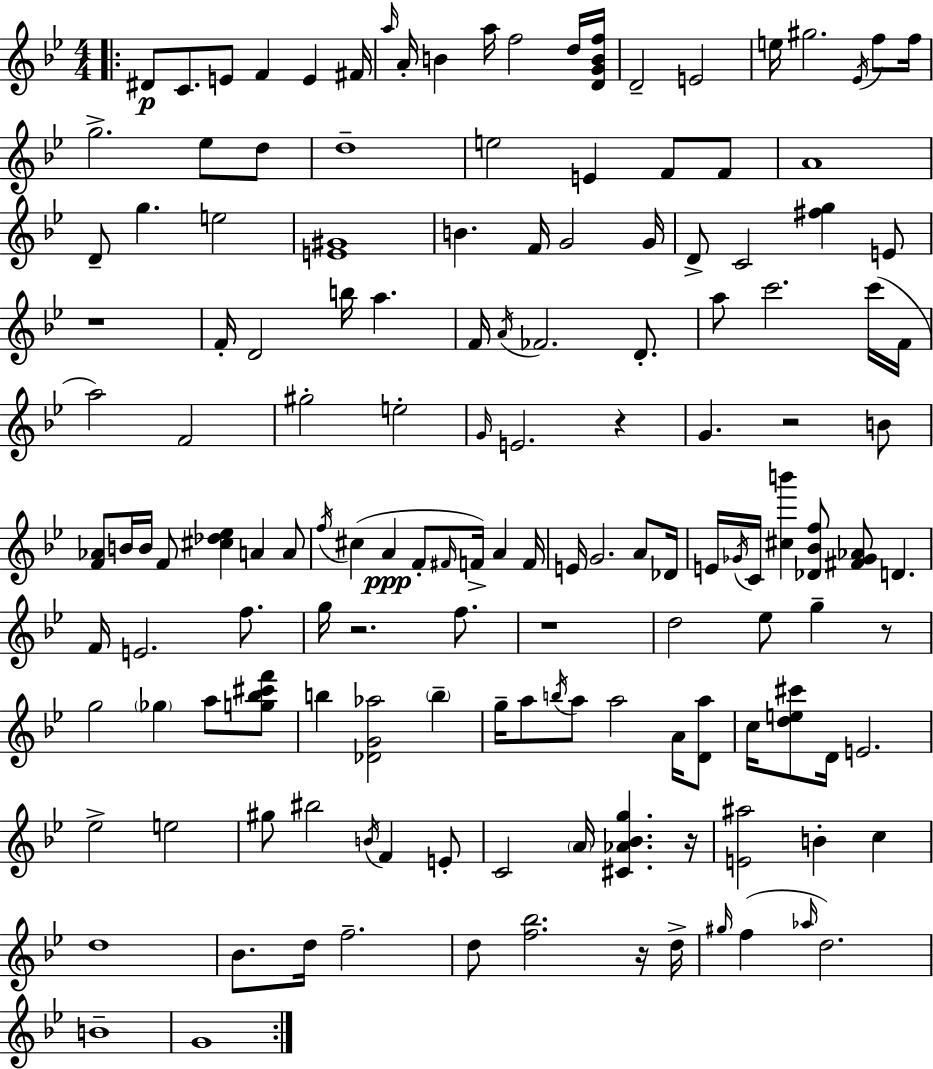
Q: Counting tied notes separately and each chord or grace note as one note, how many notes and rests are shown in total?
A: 147